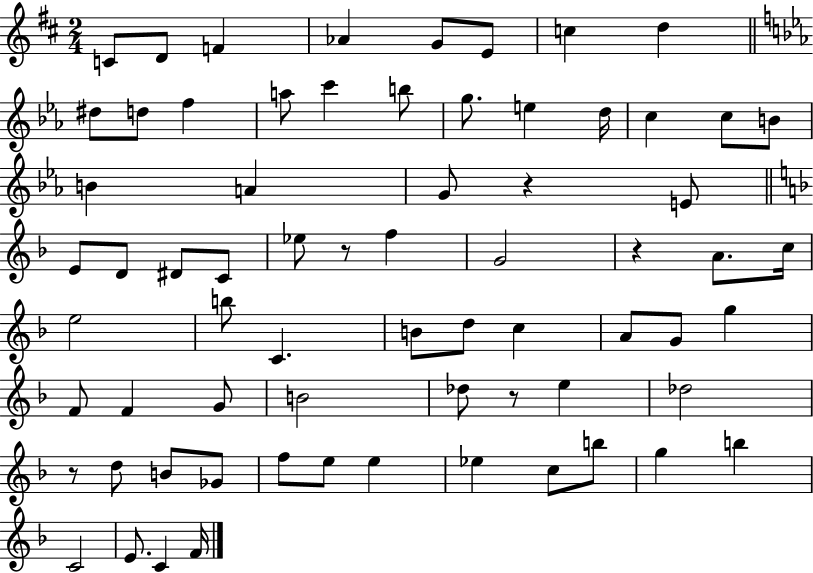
C4/e D4/e F4/q Ab4/q G4/e E4/e C5/q D5/q D#5/e D5/e F5/q A5/e C6/q B5/e G5/e. E5/q D5/s C5/q C5/e B4/e B4/q A4/q G4/e R/q E4/e E4/e D4/e D#4/e C4/e Eb5/e R/e F5/q G4/h R/q A4/e. C5/s E5/h B5/e C4/q. B4/e D5/e C5/q A4/e G4/e G5/q F4/e F4/q G4/e B4/h Db5/e R/e E5/q Db5/h R/e D5/e B4/e Gb4/e F5/e E5/e E5/q Eb5/q C5/e B5/e G5/q B5/q C4/h E4/e. C4/q F4/s